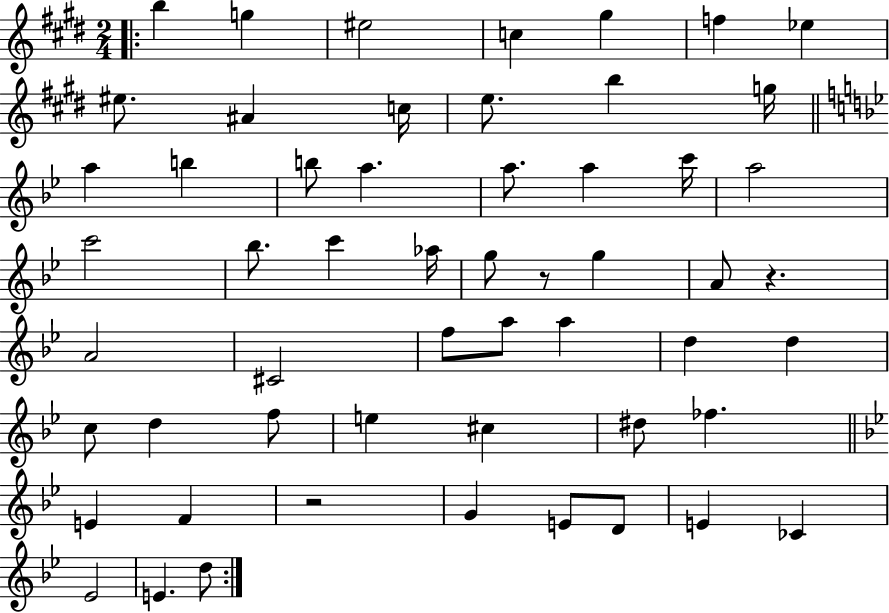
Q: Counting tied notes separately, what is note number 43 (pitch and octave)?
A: E4